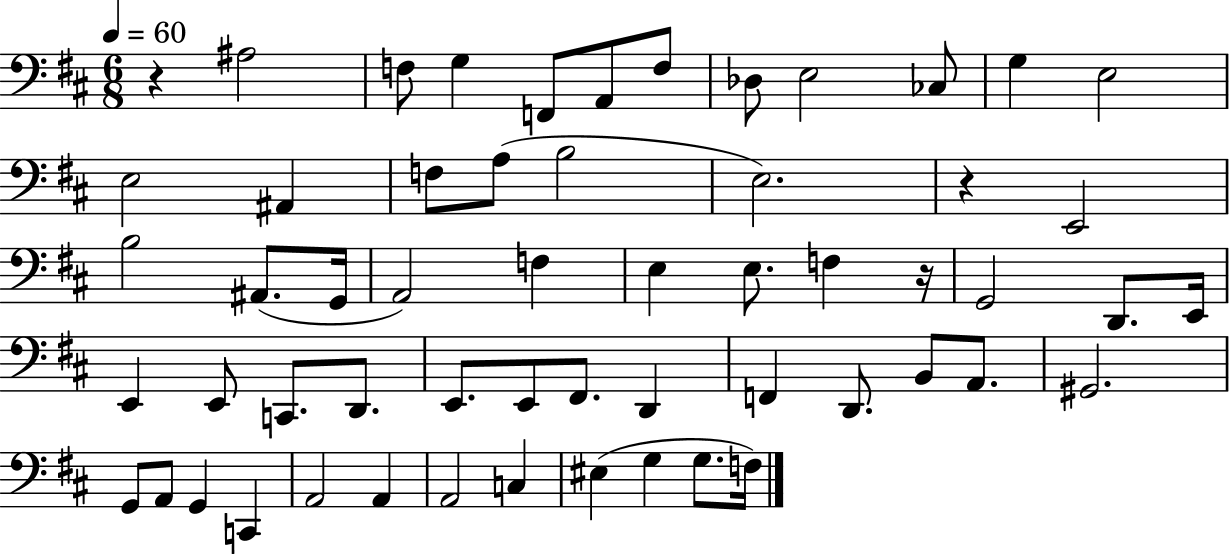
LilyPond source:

{
  \clef bass
  \numericTimeSignature
  \time 6/8
  \key d \major
  \tempo 4 = 60
  r4 ais2 | f8 g4 f,8 a,8 f8 | des8 e2 ces8 | g4 e2 | \break e2 ais,4 | f8 a8( b2 | e2.) | r4 e,2 | \break b2 ais,8.( g,16 | a,2) f4 | e4 e8. f4 r16 | g,2 d,8. e,16 | \break e,4 e,8 c,8. d,8. | e,8. e,8 fis,8. d,4 | f,4 d,8. b,8 a,8. | gis,2. | \break g,8 a,8 g,4 c,4 | a,2 a,4 | a,2 c4 | eis4( g4 g8. f16) | \break \bar "|."
}